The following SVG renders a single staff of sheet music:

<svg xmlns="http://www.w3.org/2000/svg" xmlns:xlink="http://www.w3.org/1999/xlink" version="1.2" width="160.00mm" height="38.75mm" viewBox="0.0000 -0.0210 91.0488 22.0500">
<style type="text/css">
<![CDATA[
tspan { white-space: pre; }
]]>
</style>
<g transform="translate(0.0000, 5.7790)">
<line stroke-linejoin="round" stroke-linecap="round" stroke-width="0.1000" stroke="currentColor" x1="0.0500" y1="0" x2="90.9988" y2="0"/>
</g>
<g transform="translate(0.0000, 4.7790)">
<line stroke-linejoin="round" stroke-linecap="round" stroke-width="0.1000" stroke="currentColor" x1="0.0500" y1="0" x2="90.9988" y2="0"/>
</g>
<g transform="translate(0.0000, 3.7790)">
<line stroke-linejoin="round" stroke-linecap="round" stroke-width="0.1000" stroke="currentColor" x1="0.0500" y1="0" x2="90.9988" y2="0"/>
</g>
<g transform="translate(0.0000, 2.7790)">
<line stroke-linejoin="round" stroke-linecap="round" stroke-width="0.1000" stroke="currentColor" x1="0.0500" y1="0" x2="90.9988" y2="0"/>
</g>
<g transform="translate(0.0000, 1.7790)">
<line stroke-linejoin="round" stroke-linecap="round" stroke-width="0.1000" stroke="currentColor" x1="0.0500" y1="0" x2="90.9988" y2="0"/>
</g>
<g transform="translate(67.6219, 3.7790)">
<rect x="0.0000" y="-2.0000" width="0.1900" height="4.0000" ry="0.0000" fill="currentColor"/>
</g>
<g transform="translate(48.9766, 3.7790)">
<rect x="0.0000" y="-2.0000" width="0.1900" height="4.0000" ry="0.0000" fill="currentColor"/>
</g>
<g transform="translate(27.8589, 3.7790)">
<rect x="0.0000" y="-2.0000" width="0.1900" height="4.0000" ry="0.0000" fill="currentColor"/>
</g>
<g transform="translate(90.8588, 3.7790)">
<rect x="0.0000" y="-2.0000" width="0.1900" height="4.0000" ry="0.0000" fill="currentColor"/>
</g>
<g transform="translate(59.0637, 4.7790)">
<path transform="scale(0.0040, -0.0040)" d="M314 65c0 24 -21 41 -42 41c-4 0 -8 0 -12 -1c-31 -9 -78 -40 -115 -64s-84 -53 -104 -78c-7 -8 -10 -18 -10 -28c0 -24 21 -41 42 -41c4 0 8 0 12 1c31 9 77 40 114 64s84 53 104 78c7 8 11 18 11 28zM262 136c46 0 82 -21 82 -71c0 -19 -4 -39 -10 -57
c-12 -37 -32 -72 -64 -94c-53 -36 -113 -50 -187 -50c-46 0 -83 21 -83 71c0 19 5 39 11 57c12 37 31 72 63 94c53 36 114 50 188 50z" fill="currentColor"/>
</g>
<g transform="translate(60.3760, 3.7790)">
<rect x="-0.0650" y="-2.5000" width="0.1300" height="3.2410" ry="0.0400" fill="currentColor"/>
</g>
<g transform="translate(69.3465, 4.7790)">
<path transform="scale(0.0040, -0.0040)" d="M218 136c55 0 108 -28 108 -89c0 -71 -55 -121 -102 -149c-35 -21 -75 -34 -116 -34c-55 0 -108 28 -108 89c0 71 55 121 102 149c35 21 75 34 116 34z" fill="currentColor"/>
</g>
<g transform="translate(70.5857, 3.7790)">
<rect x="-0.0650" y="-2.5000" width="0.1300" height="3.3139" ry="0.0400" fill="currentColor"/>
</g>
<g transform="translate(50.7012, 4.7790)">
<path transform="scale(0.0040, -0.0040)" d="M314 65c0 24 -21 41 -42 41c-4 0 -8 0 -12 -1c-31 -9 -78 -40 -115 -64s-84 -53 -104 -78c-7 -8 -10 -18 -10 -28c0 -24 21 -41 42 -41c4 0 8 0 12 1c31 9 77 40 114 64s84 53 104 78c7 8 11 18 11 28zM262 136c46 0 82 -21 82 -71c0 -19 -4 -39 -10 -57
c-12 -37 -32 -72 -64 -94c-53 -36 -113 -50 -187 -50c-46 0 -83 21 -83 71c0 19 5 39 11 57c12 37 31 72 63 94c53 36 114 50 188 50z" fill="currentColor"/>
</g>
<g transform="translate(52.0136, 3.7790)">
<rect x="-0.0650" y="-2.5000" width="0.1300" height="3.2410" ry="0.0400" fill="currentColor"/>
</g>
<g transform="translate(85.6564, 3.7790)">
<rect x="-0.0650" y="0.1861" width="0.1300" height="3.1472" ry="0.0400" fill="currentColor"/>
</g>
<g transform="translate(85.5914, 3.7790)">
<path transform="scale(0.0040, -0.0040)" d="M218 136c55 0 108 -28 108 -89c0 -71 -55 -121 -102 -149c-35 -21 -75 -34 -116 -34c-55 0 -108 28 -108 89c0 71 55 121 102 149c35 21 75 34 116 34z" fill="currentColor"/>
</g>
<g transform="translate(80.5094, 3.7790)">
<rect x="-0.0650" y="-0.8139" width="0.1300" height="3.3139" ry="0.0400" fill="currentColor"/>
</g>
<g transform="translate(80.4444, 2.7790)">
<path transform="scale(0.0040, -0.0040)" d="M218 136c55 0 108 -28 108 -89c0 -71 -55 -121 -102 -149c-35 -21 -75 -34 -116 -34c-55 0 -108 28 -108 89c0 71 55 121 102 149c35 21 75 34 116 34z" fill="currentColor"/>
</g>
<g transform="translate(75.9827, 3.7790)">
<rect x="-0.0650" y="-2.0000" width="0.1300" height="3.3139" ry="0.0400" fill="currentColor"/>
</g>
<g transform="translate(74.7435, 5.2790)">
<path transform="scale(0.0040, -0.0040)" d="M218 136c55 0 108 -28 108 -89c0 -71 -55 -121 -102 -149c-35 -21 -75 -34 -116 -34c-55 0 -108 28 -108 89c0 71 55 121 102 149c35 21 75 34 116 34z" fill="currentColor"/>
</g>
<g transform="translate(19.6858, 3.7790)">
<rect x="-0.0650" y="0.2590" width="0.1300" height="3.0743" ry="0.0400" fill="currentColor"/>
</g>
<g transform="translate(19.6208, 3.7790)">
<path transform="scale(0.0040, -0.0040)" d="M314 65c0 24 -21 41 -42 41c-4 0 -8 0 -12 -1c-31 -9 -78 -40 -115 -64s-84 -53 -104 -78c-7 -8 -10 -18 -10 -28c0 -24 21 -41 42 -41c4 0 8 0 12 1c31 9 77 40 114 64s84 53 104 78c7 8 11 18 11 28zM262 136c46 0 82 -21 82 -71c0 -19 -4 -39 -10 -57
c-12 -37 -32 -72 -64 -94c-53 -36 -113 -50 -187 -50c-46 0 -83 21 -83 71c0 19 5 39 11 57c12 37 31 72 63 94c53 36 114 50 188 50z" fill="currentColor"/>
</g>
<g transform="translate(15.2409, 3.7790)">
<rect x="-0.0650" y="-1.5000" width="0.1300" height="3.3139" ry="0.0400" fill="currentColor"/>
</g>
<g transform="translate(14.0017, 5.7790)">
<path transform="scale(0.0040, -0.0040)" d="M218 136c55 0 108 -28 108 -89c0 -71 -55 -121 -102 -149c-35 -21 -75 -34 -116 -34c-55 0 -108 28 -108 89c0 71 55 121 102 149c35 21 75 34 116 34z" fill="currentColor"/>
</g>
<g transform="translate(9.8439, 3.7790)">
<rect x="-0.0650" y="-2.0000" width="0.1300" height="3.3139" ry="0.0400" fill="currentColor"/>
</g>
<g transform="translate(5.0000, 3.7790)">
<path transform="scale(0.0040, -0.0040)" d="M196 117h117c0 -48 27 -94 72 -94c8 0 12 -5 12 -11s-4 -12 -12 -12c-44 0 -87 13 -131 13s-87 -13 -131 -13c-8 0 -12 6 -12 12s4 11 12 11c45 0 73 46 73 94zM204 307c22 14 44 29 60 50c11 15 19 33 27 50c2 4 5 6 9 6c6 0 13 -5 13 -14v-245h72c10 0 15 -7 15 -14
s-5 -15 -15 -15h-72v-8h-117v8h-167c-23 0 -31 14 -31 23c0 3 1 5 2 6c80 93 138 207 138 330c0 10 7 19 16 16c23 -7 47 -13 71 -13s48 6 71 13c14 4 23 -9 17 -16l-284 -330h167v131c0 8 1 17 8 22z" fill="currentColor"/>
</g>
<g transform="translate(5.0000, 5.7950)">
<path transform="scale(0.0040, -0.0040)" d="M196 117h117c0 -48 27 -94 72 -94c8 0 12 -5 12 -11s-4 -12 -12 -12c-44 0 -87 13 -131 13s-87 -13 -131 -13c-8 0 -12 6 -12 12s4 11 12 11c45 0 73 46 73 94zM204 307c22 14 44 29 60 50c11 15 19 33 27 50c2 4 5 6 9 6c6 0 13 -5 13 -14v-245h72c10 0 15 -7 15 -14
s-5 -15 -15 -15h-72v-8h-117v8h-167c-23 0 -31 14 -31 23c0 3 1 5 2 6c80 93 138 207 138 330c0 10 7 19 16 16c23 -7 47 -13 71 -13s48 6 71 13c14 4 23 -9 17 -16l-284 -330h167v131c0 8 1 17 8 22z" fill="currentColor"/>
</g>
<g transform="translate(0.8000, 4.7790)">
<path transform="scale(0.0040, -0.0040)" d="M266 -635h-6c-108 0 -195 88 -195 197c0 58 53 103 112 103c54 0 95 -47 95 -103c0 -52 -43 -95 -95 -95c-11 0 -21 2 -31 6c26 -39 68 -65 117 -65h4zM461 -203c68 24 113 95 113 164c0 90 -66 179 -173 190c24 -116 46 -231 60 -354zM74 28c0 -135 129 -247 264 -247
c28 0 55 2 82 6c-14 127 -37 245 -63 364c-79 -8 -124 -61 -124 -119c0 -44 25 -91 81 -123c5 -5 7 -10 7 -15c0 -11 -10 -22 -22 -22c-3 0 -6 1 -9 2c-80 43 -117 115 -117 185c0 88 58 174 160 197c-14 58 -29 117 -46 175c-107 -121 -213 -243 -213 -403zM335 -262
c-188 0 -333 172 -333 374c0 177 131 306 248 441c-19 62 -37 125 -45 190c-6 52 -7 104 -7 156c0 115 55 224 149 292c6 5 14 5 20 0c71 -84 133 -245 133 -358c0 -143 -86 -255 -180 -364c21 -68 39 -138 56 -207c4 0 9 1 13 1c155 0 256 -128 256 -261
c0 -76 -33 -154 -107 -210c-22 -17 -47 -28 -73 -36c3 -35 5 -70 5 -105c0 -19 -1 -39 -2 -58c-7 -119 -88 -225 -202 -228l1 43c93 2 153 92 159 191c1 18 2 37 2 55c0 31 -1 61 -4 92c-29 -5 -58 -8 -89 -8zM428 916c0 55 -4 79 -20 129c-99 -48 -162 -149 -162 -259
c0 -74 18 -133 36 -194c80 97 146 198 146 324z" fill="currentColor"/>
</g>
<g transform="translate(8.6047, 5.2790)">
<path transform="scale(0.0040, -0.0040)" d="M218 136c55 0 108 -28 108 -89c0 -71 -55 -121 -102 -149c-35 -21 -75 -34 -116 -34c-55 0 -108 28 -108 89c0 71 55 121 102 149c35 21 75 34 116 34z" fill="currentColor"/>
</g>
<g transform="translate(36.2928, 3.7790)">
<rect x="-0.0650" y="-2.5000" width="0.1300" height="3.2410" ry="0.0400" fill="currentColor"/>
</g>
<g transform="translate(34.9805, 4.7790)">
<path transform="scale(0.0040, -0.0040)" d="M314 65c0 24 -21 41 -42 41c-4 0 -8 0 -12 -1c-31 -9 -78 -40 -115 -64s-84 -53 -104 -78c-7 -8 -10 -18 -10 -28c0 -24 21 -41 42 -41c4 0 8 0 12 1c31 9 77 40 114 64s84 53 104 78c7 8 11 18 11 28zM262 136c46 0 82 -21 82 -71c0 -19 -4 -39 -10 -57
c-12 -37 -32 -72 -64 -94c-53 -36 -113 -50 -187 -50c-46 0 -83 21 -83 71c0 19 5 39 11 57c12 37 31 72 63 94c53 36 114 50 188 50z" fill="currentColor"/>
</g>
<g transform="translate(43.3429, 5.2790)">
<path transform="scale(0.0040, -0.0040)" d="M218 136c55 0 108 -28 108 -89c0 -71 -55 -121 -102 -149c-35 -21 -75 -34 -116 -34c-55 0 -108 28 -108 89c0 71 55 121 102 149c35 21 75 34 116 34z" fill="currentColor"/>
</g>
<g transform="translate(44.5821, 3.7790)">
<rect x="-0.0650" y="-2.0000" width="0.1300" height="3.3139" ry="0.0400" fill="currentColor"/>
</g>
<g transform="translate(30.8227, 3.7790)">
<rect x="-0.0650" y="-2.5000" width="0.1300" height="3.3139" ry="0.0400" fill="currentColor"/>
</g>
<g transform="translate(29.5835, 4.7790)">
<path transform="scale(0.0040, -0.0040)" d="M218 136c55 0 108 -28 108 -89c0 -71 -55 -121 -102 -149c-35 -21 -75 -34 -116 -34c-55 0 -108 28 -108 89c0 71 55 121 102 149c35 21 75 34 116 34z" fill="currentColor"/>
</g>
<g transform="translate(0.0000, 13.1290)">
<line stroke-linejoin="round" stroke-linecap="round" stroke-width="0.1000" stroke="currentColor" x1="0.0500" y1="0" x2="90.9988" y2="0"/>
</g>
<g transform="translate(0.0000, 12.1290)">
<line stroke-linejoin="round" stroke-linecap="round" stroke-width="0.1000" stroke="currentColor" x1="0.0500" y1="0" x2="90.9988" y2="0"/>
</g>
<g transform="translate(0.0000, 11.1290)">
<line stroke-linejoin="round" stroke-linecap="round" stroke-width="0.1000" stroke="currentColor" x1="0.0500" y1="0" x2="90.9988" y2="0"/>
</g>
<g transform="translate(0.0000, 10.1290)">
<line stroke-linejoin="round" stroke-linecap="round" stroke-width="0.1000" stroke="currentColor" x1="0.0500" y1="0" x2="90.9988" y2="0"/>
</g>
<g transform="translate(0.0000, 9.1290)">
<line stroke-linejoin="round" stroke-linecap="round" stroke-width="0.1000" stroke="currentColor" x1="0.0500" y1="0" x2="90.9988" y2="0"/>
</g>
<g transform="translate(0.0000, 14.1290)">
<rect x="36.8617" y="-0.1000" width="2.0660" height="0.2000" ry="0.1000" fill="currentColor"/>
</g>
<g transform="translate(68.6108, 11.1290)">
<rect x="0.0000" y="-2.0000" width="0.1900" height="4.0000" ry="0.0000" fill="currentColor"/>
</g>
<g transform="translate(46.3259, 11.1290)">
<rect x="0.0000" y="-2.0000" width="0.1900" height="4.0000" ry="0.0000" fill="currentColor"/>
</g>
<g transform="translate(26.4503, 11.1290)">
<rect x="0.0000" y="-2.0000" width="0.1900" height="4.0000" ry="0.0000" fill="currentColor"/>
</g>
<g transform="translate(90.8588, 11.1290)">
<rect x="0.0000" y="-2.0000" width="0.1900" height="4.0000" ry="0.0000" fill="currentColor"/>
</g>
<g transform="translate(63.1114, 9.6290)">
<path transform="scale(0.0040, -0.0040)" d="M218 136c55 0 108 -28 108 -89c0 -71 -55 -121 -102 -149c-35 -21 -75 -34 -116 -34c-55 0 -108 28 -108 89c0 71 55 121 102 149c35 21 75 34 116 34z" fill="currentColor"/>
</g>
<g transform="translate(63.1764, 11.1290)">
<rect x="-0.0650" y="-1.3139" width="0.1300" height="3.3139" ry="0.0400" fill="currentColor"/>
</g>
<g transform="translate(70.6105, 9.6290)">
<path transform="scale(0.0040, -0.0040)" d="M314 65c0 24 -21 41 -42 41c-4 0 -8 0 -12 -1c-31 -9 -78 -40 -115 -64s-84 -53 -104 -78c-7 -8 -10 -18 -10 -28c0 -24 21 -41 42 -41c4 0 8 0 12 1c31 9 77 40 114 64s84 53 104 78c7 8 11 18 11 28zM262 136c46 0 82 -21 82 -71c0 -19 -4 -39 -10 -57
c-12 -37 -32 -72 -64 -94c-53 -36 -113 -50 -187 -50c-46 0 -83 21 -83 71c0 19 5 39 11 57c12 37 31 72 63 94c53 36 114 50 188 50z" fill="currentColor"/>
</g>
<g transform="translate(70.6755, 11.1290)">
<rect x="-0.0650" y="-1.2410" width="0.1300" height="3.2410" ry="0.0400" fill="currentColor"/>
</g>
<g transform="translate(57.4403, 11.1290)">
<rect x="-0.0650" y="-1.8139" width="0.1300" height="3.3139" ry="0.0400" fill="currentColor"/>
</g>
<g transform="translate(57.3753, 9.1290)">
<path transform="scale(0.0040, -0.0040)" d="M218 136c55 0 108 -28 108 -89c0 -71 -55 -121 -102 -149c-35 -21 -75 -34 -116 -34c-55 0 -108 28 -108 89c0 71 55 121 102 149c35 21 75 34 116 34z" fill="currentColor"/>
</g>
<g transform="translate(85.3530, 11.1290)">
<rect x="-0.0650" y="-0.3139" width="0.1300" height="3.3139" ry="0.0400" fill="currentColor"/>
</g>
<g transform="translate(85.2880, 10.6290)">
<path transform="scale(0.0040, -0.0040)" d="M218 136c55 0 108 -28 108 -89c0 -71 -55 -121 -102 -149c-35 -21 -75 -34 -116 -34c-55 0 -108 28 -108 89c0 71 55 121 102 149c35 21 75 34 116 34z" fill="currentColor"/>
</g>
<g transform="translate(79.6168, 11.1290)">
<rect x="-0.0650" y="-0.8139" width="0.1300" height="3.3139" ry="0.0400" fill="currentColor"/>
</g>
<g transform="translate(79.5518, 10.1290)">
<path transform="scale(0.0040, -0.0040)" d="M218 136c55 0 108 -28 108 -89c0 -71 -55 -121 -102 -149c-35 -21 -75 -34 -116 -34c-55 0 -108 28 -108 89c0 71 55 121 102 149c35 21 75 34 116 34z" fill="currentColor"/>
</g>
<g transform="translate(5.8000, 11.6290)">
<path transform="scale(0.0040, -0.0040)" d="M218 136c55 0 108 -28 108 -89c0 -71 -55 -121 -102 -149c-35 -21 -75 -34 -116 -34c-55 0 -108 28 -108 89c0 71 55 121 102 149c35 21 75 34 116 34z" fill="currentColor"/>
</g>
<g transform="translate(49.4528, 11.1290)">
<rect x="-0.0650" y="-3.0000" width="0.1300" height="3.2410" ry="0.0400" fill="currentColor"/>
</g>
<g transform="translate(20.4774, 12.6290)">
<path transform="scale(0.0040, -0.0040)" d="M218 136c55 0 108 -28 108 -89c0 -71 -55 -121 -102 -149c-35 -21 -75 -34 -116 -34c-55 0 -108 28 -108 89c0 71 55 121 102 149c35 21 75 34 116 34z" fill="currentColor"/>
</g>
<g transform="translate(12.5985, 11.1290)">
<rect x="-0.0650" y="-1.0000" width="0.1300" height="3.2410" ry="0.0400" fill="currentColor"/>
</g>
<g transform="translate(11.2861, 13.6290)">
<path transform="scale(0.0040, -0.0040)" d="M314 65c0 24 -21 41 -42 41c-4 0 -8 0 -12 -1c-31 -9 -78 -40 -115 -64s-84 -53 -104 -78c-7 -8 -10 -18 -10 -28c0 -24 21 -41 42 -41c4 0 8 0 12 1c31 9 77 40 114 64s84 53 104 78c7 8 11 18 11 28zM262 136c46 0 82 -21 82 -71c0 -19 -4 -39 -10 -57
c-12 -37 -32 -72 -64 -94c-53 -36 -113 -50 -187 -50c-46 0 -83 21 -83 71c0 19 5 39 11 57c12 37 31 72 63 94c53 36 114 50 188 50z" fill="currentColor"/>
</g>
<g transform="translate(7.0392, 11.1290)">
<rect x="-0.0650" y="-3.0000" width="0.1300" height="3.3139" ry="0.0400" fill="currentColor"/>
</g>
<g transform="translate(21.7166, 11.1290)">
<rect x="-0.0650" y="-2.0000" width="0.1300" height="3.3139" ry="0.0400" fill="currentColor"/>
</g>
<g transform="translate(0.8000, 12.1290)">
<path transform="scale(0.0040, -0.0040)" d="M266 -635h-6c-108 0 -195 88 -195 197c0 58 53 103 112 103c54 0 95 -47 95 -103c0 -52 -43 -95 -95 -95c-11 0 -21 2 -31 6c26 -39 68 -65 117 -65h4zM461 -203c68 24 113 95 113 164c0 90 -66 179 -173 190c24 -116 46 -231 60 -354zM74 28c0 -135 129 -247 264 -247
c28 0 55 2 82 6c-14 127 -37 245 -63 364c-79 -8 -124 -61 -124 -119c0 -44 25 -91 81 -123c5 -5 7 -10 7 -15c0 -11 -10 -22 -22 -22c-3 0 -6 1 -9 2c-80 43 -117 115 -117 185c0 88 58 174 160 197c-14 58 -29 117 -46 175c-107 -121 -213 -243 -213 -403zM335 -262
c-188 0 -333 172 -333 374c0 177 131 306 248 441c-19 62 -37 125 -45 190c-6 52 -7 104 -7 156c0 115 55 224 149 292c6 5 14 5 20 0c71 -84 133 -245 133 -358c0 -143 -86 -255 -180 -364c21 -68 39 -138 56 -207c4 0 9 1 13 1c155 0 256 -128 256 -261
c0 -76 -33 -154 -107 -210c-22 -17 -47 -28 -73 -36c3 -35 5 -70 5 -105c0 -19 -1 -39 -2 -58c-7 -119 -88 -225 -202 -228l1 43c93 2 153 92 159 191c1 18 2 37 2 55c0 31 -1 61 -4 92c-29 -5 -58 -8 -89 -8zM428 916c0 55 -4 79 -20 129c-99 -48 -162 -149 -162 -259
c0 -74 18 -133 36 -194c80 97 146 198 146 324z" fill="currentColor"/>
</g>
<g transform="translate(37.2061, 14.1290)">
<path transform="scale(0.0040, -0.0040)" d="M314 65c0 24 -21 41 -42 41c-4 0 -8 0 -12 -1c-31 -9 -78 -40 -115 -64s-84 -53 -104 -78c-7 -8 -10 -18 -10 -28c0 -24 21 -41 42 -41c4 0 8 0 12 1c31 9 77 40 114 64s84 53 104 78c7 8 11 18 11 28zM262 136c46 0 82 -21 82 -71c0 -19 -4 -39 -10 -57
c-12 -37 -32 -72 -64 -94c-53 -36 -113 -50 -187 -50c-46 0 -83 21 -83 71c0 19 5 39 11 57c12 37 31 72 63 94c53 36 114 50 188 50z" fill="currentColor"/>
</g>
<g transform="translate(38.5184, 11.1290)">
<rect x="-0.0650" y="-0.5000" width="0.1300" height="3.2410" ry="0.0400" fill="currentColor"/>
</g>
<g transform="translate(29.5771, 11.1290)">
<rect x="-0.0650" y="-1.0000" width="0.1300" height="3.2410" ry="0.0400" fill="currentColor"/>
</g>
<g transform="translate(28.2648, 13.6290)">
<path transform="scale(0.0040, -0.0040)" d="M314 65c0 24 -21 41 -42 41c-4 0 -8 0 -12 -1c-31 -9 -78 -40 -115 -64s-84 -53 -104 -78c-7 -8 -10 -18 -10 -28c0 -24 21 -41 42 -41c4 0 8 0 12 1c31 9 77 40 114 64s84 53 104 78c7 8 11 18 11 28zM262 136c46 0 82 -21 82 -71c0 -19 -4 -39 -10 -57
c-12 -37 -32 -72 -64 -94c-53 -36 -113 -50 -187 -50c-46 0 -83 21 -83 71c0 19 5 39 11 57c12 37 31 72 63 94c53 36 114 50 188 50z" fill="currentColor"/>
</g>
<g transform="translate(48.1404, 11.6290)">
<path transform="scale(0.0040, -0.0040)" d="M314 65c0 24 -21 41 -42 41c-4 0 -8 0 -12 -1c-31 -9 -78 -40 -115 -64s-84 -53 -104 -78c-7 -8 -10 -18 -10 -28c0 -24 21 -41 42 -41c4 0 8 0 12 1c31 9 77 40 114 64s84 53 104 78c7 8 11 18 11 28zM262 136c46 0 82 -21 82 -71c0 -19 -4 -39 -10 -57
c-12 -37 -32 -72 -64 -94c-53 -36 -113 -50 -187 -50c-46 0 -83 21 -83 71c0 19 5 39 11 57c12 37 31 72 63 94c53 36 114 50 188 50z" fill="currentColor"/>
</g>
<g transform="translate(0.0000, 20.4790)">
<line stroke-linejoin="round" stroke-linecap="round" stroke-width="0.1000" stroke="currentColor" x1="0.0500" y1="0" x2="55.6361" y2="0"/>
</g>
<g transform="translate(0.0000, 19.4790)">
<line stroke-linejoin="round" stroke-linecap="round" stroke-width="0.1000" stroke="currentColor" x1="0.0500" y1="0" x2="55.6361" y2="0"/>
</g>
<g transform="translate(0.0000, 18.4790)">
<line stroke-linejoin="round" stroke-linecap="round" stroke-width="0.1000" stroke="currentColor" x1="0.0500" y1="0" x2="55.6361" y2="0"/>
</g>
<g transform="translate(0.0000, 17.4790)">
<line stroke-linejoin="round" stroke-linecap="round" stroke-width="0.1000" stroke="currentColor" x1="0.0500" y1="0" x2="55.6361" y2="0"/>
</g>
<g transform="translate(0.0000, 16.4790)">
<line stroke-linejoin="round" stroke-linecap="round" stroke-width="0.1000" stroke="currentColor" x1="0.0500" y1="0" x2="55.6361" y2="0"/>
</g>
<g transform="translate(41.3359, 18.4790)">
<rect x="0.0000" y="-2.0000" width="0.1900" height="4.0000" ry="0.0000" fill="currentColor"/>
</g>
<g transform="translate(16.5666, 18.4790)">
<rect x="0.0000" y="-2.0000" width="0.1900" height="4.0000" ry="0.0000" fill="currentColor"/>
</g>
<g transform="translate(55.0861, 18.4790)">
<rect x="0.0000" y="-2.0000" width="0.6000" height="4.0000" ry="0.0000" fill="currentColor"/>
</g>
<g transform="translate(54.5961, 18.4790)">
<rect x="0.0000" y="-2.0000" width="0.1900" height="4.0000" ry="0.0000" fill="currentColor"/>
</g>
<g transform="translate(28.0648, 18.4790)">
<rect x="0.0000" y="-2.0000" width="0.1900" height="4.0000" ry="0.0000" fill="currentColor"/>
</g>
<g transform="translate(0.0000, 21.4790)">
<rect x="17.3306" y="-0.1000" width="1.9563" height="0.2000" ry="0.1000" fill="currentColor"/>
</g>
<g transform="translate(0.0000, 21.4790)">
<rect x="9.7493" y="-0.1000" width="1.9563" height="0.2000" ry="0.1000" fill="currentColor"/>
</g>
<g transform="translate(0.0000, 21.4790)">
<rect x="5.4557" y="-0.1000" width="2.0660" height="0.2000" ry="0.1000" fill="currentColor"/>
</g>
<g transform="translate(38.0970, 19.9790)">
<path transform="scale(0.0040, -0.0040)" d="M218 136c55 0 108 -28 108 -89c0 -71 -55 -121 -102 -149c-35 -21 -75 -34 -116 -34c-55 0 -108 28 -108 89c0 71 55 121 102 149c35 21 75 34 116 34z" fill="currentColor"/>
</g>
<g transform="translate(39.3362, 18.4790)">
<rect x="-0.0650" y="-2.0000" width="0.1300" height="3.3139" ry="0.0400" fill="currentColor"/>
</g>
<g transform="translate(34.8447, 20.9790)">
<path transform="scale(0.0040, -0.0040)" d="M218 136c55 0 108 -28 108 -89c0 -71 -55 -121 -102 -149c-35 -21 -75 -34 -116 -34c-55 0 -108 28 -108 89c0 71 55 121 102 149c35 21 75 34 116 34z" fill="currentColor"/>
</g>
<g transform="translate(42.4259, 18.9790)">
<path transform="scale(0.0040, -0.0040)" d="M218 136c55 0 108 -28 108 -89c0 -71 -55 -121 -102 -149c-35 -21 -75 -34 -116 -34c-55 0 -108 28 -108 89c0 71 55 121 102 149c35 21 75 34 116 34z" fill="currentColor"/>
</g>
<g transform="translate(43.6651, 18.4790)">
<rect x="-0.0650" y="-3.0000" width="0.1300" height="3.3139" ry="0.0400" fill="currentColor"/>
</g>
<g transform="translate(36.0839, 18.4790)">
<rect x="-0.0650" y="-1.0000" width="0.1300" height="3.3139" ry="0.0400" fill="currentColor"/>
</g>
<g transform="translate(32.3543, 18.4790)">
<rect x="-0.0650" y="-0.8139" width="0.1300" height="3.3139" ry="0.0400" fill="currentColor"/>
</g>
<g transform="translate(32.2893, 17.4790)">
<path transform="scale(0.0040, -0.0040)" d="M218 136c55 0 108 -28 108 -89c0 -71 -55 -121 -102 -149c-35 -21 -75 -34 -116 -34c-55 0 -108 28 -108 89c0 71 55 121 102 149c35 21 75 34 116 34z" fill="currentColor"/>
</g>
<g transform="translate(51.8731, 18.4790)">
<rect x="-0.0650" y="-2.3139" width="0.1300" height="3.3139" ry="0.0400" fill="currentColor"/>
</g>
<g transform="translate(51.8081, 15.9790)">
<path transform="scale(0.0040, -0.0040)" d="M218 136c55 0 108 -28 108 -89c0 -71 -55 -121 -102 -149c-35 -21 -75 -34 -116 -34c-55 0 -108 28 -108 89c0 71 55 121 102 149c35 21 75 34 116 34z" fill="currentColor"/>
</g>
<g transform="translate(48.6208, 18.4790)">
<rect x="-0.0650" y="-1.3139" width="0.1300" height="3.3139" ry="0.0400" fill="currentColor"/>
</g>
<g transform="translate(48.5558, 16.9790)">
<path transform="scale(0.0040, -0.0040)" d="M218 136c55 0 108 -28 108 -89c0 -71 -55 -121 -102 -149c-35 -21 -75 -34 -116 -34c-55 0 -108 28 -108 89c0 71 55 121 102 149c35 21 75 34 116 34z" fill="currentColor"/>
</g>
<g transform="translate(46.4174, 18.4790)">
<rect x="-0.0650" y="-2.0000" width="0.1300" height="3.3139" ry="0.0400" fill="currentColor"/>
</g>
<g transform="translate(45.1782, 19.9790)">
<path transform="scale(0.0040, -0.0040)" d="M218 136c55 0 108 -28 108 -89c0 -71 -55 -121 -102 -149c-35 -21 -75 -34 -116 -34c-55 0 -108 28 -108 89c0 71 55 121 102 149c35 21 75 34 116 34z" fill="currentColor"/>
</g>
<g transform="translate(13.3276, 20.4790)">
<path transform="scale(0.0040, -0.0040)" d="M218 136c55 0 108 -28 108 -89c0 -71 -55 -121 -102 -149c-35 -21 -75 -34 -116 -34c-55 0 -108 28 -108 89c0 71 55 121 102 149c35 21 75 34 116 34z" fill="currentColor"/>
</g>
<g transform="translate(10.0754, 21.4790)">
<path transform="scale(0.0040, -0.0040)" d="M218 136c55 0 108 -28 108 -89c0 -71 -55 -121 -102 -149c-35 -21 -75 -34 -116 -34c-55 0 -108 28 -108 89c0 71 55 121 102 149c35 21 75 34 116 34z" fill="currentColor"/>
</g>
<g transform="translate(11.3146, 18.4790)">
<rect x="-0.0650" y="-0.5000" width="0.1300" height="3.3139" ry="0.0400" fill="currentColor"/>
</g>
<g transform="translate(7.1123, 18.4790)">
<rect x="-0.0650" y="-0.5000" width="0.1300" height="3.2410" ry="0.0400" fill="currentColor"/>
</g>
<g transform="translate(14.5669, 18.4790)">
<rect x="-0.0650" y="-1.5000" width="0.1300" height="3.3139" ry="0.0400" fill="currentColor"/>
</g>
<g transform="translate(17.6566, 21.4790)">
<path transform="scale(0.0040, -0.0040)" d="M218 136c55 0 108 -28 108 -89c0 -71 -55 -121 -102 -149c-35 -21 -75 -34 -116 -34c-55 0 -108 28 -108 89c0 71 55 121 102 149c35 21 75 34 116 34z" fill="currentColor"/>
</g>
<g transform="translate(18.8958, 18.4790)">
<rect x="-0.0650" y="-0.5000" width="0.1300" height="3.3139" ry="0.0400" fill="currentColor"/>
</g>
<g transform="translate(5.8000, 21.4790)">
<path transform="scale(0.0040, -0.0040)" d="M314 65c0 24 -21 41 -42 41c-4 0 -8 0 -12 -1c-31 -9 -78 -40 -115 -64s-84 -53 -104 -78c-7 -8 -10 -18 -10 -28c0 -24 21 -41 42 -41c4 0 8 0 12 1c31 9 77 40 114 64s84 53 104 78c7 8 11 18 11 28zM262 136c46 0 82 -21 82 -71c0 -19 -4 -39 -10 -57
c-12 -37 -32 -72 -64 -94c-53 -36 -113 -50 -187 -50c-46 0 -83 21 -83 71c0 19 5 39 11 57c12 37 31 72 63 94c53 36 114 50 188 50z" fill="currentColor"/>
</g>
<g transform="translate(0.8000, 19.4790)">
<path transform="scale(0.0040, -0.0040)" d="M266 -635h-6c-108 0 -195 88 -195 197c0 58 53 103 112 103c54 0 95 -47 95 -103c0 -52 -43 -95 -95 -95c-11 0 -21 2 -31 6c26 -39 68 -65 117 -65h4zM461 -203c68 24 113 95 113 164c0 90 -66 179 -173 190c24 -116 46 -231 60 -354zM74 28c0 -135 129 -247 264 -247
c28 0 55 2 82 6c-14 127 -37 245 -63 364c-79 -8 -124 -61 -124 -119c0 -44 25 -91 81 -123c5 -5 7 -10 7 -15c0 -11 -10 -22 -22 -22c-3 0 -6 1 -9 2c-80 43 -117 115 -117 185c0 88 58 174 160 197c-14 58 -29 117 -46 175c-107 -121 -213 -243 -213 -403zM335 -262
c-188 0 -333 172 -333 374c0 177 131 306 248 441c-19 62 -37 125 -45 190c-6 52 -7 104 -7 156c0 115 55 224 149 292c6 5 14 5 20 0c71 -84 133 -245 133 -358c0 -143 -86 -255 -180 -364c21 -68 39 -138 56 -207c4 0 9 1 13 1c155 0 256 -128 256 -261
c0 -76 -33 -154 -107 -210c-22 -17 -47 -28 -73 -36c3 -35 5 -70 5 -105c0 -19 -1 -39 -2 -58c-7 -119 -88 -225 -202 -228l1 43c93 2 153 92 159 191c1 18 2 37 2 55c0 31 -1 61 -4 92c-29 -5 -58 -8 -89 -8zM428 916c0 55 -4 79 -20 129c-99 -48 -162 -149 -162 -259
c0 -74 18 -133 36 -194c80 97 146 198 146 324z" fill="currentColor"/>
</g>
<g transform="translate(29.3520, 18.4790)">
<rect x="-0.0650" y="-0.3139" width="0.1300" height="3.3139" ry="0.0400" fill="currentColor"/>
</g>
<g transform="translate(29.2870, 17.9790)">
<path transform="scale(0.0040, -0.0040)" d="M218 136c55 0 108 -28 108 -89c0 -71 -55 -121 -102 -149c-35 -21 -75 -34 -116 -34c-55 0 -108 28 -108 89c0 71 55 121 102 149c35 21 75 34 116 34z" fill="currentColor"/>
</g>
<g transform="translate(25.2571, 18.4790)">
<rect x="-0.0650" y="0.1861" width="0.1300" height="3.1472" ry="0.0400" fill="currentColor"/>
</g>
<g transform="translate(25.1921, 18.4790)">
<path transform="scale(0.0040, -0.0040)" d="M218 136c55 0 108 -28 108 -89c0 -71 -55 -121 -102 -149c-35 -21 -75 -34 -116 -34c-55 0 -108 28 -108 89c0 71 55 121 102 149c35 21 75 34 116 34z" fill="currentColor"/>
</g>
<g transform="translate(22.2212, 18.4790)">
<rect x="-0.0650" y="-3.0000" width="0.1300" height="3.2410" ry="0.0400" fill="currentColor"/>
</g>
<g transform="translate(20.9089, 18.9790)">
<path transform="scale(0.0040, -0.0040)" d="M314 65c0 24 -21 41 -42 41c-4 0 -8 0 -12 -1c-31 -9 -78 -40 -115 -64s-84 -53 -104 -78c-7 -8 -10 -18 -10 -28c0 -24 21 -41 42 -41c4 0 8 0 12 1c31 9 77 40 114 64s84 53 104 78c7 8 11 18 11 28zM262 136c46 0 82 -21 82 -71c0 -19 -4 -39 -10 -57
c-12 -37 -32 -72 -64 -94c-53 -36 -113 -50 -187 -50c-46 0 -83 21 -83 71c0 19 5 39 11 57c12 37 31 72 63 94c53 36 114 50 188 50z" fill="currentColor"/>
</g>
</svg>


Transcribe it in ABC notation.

X:1
T:
M:4/4
L:1/8
K:C
F2 E2 B4 | G2 G4 F2 | G4 G4 | G2 F2 d2 B2 |
A2 D4 F2 | D4 C4 | A4 f2 e2 | e4 d2 c2 |
C4 C2 E2 | C2 A4 B2 | c2 d2 D2 F2 | A2 F2 e2 g2 |]